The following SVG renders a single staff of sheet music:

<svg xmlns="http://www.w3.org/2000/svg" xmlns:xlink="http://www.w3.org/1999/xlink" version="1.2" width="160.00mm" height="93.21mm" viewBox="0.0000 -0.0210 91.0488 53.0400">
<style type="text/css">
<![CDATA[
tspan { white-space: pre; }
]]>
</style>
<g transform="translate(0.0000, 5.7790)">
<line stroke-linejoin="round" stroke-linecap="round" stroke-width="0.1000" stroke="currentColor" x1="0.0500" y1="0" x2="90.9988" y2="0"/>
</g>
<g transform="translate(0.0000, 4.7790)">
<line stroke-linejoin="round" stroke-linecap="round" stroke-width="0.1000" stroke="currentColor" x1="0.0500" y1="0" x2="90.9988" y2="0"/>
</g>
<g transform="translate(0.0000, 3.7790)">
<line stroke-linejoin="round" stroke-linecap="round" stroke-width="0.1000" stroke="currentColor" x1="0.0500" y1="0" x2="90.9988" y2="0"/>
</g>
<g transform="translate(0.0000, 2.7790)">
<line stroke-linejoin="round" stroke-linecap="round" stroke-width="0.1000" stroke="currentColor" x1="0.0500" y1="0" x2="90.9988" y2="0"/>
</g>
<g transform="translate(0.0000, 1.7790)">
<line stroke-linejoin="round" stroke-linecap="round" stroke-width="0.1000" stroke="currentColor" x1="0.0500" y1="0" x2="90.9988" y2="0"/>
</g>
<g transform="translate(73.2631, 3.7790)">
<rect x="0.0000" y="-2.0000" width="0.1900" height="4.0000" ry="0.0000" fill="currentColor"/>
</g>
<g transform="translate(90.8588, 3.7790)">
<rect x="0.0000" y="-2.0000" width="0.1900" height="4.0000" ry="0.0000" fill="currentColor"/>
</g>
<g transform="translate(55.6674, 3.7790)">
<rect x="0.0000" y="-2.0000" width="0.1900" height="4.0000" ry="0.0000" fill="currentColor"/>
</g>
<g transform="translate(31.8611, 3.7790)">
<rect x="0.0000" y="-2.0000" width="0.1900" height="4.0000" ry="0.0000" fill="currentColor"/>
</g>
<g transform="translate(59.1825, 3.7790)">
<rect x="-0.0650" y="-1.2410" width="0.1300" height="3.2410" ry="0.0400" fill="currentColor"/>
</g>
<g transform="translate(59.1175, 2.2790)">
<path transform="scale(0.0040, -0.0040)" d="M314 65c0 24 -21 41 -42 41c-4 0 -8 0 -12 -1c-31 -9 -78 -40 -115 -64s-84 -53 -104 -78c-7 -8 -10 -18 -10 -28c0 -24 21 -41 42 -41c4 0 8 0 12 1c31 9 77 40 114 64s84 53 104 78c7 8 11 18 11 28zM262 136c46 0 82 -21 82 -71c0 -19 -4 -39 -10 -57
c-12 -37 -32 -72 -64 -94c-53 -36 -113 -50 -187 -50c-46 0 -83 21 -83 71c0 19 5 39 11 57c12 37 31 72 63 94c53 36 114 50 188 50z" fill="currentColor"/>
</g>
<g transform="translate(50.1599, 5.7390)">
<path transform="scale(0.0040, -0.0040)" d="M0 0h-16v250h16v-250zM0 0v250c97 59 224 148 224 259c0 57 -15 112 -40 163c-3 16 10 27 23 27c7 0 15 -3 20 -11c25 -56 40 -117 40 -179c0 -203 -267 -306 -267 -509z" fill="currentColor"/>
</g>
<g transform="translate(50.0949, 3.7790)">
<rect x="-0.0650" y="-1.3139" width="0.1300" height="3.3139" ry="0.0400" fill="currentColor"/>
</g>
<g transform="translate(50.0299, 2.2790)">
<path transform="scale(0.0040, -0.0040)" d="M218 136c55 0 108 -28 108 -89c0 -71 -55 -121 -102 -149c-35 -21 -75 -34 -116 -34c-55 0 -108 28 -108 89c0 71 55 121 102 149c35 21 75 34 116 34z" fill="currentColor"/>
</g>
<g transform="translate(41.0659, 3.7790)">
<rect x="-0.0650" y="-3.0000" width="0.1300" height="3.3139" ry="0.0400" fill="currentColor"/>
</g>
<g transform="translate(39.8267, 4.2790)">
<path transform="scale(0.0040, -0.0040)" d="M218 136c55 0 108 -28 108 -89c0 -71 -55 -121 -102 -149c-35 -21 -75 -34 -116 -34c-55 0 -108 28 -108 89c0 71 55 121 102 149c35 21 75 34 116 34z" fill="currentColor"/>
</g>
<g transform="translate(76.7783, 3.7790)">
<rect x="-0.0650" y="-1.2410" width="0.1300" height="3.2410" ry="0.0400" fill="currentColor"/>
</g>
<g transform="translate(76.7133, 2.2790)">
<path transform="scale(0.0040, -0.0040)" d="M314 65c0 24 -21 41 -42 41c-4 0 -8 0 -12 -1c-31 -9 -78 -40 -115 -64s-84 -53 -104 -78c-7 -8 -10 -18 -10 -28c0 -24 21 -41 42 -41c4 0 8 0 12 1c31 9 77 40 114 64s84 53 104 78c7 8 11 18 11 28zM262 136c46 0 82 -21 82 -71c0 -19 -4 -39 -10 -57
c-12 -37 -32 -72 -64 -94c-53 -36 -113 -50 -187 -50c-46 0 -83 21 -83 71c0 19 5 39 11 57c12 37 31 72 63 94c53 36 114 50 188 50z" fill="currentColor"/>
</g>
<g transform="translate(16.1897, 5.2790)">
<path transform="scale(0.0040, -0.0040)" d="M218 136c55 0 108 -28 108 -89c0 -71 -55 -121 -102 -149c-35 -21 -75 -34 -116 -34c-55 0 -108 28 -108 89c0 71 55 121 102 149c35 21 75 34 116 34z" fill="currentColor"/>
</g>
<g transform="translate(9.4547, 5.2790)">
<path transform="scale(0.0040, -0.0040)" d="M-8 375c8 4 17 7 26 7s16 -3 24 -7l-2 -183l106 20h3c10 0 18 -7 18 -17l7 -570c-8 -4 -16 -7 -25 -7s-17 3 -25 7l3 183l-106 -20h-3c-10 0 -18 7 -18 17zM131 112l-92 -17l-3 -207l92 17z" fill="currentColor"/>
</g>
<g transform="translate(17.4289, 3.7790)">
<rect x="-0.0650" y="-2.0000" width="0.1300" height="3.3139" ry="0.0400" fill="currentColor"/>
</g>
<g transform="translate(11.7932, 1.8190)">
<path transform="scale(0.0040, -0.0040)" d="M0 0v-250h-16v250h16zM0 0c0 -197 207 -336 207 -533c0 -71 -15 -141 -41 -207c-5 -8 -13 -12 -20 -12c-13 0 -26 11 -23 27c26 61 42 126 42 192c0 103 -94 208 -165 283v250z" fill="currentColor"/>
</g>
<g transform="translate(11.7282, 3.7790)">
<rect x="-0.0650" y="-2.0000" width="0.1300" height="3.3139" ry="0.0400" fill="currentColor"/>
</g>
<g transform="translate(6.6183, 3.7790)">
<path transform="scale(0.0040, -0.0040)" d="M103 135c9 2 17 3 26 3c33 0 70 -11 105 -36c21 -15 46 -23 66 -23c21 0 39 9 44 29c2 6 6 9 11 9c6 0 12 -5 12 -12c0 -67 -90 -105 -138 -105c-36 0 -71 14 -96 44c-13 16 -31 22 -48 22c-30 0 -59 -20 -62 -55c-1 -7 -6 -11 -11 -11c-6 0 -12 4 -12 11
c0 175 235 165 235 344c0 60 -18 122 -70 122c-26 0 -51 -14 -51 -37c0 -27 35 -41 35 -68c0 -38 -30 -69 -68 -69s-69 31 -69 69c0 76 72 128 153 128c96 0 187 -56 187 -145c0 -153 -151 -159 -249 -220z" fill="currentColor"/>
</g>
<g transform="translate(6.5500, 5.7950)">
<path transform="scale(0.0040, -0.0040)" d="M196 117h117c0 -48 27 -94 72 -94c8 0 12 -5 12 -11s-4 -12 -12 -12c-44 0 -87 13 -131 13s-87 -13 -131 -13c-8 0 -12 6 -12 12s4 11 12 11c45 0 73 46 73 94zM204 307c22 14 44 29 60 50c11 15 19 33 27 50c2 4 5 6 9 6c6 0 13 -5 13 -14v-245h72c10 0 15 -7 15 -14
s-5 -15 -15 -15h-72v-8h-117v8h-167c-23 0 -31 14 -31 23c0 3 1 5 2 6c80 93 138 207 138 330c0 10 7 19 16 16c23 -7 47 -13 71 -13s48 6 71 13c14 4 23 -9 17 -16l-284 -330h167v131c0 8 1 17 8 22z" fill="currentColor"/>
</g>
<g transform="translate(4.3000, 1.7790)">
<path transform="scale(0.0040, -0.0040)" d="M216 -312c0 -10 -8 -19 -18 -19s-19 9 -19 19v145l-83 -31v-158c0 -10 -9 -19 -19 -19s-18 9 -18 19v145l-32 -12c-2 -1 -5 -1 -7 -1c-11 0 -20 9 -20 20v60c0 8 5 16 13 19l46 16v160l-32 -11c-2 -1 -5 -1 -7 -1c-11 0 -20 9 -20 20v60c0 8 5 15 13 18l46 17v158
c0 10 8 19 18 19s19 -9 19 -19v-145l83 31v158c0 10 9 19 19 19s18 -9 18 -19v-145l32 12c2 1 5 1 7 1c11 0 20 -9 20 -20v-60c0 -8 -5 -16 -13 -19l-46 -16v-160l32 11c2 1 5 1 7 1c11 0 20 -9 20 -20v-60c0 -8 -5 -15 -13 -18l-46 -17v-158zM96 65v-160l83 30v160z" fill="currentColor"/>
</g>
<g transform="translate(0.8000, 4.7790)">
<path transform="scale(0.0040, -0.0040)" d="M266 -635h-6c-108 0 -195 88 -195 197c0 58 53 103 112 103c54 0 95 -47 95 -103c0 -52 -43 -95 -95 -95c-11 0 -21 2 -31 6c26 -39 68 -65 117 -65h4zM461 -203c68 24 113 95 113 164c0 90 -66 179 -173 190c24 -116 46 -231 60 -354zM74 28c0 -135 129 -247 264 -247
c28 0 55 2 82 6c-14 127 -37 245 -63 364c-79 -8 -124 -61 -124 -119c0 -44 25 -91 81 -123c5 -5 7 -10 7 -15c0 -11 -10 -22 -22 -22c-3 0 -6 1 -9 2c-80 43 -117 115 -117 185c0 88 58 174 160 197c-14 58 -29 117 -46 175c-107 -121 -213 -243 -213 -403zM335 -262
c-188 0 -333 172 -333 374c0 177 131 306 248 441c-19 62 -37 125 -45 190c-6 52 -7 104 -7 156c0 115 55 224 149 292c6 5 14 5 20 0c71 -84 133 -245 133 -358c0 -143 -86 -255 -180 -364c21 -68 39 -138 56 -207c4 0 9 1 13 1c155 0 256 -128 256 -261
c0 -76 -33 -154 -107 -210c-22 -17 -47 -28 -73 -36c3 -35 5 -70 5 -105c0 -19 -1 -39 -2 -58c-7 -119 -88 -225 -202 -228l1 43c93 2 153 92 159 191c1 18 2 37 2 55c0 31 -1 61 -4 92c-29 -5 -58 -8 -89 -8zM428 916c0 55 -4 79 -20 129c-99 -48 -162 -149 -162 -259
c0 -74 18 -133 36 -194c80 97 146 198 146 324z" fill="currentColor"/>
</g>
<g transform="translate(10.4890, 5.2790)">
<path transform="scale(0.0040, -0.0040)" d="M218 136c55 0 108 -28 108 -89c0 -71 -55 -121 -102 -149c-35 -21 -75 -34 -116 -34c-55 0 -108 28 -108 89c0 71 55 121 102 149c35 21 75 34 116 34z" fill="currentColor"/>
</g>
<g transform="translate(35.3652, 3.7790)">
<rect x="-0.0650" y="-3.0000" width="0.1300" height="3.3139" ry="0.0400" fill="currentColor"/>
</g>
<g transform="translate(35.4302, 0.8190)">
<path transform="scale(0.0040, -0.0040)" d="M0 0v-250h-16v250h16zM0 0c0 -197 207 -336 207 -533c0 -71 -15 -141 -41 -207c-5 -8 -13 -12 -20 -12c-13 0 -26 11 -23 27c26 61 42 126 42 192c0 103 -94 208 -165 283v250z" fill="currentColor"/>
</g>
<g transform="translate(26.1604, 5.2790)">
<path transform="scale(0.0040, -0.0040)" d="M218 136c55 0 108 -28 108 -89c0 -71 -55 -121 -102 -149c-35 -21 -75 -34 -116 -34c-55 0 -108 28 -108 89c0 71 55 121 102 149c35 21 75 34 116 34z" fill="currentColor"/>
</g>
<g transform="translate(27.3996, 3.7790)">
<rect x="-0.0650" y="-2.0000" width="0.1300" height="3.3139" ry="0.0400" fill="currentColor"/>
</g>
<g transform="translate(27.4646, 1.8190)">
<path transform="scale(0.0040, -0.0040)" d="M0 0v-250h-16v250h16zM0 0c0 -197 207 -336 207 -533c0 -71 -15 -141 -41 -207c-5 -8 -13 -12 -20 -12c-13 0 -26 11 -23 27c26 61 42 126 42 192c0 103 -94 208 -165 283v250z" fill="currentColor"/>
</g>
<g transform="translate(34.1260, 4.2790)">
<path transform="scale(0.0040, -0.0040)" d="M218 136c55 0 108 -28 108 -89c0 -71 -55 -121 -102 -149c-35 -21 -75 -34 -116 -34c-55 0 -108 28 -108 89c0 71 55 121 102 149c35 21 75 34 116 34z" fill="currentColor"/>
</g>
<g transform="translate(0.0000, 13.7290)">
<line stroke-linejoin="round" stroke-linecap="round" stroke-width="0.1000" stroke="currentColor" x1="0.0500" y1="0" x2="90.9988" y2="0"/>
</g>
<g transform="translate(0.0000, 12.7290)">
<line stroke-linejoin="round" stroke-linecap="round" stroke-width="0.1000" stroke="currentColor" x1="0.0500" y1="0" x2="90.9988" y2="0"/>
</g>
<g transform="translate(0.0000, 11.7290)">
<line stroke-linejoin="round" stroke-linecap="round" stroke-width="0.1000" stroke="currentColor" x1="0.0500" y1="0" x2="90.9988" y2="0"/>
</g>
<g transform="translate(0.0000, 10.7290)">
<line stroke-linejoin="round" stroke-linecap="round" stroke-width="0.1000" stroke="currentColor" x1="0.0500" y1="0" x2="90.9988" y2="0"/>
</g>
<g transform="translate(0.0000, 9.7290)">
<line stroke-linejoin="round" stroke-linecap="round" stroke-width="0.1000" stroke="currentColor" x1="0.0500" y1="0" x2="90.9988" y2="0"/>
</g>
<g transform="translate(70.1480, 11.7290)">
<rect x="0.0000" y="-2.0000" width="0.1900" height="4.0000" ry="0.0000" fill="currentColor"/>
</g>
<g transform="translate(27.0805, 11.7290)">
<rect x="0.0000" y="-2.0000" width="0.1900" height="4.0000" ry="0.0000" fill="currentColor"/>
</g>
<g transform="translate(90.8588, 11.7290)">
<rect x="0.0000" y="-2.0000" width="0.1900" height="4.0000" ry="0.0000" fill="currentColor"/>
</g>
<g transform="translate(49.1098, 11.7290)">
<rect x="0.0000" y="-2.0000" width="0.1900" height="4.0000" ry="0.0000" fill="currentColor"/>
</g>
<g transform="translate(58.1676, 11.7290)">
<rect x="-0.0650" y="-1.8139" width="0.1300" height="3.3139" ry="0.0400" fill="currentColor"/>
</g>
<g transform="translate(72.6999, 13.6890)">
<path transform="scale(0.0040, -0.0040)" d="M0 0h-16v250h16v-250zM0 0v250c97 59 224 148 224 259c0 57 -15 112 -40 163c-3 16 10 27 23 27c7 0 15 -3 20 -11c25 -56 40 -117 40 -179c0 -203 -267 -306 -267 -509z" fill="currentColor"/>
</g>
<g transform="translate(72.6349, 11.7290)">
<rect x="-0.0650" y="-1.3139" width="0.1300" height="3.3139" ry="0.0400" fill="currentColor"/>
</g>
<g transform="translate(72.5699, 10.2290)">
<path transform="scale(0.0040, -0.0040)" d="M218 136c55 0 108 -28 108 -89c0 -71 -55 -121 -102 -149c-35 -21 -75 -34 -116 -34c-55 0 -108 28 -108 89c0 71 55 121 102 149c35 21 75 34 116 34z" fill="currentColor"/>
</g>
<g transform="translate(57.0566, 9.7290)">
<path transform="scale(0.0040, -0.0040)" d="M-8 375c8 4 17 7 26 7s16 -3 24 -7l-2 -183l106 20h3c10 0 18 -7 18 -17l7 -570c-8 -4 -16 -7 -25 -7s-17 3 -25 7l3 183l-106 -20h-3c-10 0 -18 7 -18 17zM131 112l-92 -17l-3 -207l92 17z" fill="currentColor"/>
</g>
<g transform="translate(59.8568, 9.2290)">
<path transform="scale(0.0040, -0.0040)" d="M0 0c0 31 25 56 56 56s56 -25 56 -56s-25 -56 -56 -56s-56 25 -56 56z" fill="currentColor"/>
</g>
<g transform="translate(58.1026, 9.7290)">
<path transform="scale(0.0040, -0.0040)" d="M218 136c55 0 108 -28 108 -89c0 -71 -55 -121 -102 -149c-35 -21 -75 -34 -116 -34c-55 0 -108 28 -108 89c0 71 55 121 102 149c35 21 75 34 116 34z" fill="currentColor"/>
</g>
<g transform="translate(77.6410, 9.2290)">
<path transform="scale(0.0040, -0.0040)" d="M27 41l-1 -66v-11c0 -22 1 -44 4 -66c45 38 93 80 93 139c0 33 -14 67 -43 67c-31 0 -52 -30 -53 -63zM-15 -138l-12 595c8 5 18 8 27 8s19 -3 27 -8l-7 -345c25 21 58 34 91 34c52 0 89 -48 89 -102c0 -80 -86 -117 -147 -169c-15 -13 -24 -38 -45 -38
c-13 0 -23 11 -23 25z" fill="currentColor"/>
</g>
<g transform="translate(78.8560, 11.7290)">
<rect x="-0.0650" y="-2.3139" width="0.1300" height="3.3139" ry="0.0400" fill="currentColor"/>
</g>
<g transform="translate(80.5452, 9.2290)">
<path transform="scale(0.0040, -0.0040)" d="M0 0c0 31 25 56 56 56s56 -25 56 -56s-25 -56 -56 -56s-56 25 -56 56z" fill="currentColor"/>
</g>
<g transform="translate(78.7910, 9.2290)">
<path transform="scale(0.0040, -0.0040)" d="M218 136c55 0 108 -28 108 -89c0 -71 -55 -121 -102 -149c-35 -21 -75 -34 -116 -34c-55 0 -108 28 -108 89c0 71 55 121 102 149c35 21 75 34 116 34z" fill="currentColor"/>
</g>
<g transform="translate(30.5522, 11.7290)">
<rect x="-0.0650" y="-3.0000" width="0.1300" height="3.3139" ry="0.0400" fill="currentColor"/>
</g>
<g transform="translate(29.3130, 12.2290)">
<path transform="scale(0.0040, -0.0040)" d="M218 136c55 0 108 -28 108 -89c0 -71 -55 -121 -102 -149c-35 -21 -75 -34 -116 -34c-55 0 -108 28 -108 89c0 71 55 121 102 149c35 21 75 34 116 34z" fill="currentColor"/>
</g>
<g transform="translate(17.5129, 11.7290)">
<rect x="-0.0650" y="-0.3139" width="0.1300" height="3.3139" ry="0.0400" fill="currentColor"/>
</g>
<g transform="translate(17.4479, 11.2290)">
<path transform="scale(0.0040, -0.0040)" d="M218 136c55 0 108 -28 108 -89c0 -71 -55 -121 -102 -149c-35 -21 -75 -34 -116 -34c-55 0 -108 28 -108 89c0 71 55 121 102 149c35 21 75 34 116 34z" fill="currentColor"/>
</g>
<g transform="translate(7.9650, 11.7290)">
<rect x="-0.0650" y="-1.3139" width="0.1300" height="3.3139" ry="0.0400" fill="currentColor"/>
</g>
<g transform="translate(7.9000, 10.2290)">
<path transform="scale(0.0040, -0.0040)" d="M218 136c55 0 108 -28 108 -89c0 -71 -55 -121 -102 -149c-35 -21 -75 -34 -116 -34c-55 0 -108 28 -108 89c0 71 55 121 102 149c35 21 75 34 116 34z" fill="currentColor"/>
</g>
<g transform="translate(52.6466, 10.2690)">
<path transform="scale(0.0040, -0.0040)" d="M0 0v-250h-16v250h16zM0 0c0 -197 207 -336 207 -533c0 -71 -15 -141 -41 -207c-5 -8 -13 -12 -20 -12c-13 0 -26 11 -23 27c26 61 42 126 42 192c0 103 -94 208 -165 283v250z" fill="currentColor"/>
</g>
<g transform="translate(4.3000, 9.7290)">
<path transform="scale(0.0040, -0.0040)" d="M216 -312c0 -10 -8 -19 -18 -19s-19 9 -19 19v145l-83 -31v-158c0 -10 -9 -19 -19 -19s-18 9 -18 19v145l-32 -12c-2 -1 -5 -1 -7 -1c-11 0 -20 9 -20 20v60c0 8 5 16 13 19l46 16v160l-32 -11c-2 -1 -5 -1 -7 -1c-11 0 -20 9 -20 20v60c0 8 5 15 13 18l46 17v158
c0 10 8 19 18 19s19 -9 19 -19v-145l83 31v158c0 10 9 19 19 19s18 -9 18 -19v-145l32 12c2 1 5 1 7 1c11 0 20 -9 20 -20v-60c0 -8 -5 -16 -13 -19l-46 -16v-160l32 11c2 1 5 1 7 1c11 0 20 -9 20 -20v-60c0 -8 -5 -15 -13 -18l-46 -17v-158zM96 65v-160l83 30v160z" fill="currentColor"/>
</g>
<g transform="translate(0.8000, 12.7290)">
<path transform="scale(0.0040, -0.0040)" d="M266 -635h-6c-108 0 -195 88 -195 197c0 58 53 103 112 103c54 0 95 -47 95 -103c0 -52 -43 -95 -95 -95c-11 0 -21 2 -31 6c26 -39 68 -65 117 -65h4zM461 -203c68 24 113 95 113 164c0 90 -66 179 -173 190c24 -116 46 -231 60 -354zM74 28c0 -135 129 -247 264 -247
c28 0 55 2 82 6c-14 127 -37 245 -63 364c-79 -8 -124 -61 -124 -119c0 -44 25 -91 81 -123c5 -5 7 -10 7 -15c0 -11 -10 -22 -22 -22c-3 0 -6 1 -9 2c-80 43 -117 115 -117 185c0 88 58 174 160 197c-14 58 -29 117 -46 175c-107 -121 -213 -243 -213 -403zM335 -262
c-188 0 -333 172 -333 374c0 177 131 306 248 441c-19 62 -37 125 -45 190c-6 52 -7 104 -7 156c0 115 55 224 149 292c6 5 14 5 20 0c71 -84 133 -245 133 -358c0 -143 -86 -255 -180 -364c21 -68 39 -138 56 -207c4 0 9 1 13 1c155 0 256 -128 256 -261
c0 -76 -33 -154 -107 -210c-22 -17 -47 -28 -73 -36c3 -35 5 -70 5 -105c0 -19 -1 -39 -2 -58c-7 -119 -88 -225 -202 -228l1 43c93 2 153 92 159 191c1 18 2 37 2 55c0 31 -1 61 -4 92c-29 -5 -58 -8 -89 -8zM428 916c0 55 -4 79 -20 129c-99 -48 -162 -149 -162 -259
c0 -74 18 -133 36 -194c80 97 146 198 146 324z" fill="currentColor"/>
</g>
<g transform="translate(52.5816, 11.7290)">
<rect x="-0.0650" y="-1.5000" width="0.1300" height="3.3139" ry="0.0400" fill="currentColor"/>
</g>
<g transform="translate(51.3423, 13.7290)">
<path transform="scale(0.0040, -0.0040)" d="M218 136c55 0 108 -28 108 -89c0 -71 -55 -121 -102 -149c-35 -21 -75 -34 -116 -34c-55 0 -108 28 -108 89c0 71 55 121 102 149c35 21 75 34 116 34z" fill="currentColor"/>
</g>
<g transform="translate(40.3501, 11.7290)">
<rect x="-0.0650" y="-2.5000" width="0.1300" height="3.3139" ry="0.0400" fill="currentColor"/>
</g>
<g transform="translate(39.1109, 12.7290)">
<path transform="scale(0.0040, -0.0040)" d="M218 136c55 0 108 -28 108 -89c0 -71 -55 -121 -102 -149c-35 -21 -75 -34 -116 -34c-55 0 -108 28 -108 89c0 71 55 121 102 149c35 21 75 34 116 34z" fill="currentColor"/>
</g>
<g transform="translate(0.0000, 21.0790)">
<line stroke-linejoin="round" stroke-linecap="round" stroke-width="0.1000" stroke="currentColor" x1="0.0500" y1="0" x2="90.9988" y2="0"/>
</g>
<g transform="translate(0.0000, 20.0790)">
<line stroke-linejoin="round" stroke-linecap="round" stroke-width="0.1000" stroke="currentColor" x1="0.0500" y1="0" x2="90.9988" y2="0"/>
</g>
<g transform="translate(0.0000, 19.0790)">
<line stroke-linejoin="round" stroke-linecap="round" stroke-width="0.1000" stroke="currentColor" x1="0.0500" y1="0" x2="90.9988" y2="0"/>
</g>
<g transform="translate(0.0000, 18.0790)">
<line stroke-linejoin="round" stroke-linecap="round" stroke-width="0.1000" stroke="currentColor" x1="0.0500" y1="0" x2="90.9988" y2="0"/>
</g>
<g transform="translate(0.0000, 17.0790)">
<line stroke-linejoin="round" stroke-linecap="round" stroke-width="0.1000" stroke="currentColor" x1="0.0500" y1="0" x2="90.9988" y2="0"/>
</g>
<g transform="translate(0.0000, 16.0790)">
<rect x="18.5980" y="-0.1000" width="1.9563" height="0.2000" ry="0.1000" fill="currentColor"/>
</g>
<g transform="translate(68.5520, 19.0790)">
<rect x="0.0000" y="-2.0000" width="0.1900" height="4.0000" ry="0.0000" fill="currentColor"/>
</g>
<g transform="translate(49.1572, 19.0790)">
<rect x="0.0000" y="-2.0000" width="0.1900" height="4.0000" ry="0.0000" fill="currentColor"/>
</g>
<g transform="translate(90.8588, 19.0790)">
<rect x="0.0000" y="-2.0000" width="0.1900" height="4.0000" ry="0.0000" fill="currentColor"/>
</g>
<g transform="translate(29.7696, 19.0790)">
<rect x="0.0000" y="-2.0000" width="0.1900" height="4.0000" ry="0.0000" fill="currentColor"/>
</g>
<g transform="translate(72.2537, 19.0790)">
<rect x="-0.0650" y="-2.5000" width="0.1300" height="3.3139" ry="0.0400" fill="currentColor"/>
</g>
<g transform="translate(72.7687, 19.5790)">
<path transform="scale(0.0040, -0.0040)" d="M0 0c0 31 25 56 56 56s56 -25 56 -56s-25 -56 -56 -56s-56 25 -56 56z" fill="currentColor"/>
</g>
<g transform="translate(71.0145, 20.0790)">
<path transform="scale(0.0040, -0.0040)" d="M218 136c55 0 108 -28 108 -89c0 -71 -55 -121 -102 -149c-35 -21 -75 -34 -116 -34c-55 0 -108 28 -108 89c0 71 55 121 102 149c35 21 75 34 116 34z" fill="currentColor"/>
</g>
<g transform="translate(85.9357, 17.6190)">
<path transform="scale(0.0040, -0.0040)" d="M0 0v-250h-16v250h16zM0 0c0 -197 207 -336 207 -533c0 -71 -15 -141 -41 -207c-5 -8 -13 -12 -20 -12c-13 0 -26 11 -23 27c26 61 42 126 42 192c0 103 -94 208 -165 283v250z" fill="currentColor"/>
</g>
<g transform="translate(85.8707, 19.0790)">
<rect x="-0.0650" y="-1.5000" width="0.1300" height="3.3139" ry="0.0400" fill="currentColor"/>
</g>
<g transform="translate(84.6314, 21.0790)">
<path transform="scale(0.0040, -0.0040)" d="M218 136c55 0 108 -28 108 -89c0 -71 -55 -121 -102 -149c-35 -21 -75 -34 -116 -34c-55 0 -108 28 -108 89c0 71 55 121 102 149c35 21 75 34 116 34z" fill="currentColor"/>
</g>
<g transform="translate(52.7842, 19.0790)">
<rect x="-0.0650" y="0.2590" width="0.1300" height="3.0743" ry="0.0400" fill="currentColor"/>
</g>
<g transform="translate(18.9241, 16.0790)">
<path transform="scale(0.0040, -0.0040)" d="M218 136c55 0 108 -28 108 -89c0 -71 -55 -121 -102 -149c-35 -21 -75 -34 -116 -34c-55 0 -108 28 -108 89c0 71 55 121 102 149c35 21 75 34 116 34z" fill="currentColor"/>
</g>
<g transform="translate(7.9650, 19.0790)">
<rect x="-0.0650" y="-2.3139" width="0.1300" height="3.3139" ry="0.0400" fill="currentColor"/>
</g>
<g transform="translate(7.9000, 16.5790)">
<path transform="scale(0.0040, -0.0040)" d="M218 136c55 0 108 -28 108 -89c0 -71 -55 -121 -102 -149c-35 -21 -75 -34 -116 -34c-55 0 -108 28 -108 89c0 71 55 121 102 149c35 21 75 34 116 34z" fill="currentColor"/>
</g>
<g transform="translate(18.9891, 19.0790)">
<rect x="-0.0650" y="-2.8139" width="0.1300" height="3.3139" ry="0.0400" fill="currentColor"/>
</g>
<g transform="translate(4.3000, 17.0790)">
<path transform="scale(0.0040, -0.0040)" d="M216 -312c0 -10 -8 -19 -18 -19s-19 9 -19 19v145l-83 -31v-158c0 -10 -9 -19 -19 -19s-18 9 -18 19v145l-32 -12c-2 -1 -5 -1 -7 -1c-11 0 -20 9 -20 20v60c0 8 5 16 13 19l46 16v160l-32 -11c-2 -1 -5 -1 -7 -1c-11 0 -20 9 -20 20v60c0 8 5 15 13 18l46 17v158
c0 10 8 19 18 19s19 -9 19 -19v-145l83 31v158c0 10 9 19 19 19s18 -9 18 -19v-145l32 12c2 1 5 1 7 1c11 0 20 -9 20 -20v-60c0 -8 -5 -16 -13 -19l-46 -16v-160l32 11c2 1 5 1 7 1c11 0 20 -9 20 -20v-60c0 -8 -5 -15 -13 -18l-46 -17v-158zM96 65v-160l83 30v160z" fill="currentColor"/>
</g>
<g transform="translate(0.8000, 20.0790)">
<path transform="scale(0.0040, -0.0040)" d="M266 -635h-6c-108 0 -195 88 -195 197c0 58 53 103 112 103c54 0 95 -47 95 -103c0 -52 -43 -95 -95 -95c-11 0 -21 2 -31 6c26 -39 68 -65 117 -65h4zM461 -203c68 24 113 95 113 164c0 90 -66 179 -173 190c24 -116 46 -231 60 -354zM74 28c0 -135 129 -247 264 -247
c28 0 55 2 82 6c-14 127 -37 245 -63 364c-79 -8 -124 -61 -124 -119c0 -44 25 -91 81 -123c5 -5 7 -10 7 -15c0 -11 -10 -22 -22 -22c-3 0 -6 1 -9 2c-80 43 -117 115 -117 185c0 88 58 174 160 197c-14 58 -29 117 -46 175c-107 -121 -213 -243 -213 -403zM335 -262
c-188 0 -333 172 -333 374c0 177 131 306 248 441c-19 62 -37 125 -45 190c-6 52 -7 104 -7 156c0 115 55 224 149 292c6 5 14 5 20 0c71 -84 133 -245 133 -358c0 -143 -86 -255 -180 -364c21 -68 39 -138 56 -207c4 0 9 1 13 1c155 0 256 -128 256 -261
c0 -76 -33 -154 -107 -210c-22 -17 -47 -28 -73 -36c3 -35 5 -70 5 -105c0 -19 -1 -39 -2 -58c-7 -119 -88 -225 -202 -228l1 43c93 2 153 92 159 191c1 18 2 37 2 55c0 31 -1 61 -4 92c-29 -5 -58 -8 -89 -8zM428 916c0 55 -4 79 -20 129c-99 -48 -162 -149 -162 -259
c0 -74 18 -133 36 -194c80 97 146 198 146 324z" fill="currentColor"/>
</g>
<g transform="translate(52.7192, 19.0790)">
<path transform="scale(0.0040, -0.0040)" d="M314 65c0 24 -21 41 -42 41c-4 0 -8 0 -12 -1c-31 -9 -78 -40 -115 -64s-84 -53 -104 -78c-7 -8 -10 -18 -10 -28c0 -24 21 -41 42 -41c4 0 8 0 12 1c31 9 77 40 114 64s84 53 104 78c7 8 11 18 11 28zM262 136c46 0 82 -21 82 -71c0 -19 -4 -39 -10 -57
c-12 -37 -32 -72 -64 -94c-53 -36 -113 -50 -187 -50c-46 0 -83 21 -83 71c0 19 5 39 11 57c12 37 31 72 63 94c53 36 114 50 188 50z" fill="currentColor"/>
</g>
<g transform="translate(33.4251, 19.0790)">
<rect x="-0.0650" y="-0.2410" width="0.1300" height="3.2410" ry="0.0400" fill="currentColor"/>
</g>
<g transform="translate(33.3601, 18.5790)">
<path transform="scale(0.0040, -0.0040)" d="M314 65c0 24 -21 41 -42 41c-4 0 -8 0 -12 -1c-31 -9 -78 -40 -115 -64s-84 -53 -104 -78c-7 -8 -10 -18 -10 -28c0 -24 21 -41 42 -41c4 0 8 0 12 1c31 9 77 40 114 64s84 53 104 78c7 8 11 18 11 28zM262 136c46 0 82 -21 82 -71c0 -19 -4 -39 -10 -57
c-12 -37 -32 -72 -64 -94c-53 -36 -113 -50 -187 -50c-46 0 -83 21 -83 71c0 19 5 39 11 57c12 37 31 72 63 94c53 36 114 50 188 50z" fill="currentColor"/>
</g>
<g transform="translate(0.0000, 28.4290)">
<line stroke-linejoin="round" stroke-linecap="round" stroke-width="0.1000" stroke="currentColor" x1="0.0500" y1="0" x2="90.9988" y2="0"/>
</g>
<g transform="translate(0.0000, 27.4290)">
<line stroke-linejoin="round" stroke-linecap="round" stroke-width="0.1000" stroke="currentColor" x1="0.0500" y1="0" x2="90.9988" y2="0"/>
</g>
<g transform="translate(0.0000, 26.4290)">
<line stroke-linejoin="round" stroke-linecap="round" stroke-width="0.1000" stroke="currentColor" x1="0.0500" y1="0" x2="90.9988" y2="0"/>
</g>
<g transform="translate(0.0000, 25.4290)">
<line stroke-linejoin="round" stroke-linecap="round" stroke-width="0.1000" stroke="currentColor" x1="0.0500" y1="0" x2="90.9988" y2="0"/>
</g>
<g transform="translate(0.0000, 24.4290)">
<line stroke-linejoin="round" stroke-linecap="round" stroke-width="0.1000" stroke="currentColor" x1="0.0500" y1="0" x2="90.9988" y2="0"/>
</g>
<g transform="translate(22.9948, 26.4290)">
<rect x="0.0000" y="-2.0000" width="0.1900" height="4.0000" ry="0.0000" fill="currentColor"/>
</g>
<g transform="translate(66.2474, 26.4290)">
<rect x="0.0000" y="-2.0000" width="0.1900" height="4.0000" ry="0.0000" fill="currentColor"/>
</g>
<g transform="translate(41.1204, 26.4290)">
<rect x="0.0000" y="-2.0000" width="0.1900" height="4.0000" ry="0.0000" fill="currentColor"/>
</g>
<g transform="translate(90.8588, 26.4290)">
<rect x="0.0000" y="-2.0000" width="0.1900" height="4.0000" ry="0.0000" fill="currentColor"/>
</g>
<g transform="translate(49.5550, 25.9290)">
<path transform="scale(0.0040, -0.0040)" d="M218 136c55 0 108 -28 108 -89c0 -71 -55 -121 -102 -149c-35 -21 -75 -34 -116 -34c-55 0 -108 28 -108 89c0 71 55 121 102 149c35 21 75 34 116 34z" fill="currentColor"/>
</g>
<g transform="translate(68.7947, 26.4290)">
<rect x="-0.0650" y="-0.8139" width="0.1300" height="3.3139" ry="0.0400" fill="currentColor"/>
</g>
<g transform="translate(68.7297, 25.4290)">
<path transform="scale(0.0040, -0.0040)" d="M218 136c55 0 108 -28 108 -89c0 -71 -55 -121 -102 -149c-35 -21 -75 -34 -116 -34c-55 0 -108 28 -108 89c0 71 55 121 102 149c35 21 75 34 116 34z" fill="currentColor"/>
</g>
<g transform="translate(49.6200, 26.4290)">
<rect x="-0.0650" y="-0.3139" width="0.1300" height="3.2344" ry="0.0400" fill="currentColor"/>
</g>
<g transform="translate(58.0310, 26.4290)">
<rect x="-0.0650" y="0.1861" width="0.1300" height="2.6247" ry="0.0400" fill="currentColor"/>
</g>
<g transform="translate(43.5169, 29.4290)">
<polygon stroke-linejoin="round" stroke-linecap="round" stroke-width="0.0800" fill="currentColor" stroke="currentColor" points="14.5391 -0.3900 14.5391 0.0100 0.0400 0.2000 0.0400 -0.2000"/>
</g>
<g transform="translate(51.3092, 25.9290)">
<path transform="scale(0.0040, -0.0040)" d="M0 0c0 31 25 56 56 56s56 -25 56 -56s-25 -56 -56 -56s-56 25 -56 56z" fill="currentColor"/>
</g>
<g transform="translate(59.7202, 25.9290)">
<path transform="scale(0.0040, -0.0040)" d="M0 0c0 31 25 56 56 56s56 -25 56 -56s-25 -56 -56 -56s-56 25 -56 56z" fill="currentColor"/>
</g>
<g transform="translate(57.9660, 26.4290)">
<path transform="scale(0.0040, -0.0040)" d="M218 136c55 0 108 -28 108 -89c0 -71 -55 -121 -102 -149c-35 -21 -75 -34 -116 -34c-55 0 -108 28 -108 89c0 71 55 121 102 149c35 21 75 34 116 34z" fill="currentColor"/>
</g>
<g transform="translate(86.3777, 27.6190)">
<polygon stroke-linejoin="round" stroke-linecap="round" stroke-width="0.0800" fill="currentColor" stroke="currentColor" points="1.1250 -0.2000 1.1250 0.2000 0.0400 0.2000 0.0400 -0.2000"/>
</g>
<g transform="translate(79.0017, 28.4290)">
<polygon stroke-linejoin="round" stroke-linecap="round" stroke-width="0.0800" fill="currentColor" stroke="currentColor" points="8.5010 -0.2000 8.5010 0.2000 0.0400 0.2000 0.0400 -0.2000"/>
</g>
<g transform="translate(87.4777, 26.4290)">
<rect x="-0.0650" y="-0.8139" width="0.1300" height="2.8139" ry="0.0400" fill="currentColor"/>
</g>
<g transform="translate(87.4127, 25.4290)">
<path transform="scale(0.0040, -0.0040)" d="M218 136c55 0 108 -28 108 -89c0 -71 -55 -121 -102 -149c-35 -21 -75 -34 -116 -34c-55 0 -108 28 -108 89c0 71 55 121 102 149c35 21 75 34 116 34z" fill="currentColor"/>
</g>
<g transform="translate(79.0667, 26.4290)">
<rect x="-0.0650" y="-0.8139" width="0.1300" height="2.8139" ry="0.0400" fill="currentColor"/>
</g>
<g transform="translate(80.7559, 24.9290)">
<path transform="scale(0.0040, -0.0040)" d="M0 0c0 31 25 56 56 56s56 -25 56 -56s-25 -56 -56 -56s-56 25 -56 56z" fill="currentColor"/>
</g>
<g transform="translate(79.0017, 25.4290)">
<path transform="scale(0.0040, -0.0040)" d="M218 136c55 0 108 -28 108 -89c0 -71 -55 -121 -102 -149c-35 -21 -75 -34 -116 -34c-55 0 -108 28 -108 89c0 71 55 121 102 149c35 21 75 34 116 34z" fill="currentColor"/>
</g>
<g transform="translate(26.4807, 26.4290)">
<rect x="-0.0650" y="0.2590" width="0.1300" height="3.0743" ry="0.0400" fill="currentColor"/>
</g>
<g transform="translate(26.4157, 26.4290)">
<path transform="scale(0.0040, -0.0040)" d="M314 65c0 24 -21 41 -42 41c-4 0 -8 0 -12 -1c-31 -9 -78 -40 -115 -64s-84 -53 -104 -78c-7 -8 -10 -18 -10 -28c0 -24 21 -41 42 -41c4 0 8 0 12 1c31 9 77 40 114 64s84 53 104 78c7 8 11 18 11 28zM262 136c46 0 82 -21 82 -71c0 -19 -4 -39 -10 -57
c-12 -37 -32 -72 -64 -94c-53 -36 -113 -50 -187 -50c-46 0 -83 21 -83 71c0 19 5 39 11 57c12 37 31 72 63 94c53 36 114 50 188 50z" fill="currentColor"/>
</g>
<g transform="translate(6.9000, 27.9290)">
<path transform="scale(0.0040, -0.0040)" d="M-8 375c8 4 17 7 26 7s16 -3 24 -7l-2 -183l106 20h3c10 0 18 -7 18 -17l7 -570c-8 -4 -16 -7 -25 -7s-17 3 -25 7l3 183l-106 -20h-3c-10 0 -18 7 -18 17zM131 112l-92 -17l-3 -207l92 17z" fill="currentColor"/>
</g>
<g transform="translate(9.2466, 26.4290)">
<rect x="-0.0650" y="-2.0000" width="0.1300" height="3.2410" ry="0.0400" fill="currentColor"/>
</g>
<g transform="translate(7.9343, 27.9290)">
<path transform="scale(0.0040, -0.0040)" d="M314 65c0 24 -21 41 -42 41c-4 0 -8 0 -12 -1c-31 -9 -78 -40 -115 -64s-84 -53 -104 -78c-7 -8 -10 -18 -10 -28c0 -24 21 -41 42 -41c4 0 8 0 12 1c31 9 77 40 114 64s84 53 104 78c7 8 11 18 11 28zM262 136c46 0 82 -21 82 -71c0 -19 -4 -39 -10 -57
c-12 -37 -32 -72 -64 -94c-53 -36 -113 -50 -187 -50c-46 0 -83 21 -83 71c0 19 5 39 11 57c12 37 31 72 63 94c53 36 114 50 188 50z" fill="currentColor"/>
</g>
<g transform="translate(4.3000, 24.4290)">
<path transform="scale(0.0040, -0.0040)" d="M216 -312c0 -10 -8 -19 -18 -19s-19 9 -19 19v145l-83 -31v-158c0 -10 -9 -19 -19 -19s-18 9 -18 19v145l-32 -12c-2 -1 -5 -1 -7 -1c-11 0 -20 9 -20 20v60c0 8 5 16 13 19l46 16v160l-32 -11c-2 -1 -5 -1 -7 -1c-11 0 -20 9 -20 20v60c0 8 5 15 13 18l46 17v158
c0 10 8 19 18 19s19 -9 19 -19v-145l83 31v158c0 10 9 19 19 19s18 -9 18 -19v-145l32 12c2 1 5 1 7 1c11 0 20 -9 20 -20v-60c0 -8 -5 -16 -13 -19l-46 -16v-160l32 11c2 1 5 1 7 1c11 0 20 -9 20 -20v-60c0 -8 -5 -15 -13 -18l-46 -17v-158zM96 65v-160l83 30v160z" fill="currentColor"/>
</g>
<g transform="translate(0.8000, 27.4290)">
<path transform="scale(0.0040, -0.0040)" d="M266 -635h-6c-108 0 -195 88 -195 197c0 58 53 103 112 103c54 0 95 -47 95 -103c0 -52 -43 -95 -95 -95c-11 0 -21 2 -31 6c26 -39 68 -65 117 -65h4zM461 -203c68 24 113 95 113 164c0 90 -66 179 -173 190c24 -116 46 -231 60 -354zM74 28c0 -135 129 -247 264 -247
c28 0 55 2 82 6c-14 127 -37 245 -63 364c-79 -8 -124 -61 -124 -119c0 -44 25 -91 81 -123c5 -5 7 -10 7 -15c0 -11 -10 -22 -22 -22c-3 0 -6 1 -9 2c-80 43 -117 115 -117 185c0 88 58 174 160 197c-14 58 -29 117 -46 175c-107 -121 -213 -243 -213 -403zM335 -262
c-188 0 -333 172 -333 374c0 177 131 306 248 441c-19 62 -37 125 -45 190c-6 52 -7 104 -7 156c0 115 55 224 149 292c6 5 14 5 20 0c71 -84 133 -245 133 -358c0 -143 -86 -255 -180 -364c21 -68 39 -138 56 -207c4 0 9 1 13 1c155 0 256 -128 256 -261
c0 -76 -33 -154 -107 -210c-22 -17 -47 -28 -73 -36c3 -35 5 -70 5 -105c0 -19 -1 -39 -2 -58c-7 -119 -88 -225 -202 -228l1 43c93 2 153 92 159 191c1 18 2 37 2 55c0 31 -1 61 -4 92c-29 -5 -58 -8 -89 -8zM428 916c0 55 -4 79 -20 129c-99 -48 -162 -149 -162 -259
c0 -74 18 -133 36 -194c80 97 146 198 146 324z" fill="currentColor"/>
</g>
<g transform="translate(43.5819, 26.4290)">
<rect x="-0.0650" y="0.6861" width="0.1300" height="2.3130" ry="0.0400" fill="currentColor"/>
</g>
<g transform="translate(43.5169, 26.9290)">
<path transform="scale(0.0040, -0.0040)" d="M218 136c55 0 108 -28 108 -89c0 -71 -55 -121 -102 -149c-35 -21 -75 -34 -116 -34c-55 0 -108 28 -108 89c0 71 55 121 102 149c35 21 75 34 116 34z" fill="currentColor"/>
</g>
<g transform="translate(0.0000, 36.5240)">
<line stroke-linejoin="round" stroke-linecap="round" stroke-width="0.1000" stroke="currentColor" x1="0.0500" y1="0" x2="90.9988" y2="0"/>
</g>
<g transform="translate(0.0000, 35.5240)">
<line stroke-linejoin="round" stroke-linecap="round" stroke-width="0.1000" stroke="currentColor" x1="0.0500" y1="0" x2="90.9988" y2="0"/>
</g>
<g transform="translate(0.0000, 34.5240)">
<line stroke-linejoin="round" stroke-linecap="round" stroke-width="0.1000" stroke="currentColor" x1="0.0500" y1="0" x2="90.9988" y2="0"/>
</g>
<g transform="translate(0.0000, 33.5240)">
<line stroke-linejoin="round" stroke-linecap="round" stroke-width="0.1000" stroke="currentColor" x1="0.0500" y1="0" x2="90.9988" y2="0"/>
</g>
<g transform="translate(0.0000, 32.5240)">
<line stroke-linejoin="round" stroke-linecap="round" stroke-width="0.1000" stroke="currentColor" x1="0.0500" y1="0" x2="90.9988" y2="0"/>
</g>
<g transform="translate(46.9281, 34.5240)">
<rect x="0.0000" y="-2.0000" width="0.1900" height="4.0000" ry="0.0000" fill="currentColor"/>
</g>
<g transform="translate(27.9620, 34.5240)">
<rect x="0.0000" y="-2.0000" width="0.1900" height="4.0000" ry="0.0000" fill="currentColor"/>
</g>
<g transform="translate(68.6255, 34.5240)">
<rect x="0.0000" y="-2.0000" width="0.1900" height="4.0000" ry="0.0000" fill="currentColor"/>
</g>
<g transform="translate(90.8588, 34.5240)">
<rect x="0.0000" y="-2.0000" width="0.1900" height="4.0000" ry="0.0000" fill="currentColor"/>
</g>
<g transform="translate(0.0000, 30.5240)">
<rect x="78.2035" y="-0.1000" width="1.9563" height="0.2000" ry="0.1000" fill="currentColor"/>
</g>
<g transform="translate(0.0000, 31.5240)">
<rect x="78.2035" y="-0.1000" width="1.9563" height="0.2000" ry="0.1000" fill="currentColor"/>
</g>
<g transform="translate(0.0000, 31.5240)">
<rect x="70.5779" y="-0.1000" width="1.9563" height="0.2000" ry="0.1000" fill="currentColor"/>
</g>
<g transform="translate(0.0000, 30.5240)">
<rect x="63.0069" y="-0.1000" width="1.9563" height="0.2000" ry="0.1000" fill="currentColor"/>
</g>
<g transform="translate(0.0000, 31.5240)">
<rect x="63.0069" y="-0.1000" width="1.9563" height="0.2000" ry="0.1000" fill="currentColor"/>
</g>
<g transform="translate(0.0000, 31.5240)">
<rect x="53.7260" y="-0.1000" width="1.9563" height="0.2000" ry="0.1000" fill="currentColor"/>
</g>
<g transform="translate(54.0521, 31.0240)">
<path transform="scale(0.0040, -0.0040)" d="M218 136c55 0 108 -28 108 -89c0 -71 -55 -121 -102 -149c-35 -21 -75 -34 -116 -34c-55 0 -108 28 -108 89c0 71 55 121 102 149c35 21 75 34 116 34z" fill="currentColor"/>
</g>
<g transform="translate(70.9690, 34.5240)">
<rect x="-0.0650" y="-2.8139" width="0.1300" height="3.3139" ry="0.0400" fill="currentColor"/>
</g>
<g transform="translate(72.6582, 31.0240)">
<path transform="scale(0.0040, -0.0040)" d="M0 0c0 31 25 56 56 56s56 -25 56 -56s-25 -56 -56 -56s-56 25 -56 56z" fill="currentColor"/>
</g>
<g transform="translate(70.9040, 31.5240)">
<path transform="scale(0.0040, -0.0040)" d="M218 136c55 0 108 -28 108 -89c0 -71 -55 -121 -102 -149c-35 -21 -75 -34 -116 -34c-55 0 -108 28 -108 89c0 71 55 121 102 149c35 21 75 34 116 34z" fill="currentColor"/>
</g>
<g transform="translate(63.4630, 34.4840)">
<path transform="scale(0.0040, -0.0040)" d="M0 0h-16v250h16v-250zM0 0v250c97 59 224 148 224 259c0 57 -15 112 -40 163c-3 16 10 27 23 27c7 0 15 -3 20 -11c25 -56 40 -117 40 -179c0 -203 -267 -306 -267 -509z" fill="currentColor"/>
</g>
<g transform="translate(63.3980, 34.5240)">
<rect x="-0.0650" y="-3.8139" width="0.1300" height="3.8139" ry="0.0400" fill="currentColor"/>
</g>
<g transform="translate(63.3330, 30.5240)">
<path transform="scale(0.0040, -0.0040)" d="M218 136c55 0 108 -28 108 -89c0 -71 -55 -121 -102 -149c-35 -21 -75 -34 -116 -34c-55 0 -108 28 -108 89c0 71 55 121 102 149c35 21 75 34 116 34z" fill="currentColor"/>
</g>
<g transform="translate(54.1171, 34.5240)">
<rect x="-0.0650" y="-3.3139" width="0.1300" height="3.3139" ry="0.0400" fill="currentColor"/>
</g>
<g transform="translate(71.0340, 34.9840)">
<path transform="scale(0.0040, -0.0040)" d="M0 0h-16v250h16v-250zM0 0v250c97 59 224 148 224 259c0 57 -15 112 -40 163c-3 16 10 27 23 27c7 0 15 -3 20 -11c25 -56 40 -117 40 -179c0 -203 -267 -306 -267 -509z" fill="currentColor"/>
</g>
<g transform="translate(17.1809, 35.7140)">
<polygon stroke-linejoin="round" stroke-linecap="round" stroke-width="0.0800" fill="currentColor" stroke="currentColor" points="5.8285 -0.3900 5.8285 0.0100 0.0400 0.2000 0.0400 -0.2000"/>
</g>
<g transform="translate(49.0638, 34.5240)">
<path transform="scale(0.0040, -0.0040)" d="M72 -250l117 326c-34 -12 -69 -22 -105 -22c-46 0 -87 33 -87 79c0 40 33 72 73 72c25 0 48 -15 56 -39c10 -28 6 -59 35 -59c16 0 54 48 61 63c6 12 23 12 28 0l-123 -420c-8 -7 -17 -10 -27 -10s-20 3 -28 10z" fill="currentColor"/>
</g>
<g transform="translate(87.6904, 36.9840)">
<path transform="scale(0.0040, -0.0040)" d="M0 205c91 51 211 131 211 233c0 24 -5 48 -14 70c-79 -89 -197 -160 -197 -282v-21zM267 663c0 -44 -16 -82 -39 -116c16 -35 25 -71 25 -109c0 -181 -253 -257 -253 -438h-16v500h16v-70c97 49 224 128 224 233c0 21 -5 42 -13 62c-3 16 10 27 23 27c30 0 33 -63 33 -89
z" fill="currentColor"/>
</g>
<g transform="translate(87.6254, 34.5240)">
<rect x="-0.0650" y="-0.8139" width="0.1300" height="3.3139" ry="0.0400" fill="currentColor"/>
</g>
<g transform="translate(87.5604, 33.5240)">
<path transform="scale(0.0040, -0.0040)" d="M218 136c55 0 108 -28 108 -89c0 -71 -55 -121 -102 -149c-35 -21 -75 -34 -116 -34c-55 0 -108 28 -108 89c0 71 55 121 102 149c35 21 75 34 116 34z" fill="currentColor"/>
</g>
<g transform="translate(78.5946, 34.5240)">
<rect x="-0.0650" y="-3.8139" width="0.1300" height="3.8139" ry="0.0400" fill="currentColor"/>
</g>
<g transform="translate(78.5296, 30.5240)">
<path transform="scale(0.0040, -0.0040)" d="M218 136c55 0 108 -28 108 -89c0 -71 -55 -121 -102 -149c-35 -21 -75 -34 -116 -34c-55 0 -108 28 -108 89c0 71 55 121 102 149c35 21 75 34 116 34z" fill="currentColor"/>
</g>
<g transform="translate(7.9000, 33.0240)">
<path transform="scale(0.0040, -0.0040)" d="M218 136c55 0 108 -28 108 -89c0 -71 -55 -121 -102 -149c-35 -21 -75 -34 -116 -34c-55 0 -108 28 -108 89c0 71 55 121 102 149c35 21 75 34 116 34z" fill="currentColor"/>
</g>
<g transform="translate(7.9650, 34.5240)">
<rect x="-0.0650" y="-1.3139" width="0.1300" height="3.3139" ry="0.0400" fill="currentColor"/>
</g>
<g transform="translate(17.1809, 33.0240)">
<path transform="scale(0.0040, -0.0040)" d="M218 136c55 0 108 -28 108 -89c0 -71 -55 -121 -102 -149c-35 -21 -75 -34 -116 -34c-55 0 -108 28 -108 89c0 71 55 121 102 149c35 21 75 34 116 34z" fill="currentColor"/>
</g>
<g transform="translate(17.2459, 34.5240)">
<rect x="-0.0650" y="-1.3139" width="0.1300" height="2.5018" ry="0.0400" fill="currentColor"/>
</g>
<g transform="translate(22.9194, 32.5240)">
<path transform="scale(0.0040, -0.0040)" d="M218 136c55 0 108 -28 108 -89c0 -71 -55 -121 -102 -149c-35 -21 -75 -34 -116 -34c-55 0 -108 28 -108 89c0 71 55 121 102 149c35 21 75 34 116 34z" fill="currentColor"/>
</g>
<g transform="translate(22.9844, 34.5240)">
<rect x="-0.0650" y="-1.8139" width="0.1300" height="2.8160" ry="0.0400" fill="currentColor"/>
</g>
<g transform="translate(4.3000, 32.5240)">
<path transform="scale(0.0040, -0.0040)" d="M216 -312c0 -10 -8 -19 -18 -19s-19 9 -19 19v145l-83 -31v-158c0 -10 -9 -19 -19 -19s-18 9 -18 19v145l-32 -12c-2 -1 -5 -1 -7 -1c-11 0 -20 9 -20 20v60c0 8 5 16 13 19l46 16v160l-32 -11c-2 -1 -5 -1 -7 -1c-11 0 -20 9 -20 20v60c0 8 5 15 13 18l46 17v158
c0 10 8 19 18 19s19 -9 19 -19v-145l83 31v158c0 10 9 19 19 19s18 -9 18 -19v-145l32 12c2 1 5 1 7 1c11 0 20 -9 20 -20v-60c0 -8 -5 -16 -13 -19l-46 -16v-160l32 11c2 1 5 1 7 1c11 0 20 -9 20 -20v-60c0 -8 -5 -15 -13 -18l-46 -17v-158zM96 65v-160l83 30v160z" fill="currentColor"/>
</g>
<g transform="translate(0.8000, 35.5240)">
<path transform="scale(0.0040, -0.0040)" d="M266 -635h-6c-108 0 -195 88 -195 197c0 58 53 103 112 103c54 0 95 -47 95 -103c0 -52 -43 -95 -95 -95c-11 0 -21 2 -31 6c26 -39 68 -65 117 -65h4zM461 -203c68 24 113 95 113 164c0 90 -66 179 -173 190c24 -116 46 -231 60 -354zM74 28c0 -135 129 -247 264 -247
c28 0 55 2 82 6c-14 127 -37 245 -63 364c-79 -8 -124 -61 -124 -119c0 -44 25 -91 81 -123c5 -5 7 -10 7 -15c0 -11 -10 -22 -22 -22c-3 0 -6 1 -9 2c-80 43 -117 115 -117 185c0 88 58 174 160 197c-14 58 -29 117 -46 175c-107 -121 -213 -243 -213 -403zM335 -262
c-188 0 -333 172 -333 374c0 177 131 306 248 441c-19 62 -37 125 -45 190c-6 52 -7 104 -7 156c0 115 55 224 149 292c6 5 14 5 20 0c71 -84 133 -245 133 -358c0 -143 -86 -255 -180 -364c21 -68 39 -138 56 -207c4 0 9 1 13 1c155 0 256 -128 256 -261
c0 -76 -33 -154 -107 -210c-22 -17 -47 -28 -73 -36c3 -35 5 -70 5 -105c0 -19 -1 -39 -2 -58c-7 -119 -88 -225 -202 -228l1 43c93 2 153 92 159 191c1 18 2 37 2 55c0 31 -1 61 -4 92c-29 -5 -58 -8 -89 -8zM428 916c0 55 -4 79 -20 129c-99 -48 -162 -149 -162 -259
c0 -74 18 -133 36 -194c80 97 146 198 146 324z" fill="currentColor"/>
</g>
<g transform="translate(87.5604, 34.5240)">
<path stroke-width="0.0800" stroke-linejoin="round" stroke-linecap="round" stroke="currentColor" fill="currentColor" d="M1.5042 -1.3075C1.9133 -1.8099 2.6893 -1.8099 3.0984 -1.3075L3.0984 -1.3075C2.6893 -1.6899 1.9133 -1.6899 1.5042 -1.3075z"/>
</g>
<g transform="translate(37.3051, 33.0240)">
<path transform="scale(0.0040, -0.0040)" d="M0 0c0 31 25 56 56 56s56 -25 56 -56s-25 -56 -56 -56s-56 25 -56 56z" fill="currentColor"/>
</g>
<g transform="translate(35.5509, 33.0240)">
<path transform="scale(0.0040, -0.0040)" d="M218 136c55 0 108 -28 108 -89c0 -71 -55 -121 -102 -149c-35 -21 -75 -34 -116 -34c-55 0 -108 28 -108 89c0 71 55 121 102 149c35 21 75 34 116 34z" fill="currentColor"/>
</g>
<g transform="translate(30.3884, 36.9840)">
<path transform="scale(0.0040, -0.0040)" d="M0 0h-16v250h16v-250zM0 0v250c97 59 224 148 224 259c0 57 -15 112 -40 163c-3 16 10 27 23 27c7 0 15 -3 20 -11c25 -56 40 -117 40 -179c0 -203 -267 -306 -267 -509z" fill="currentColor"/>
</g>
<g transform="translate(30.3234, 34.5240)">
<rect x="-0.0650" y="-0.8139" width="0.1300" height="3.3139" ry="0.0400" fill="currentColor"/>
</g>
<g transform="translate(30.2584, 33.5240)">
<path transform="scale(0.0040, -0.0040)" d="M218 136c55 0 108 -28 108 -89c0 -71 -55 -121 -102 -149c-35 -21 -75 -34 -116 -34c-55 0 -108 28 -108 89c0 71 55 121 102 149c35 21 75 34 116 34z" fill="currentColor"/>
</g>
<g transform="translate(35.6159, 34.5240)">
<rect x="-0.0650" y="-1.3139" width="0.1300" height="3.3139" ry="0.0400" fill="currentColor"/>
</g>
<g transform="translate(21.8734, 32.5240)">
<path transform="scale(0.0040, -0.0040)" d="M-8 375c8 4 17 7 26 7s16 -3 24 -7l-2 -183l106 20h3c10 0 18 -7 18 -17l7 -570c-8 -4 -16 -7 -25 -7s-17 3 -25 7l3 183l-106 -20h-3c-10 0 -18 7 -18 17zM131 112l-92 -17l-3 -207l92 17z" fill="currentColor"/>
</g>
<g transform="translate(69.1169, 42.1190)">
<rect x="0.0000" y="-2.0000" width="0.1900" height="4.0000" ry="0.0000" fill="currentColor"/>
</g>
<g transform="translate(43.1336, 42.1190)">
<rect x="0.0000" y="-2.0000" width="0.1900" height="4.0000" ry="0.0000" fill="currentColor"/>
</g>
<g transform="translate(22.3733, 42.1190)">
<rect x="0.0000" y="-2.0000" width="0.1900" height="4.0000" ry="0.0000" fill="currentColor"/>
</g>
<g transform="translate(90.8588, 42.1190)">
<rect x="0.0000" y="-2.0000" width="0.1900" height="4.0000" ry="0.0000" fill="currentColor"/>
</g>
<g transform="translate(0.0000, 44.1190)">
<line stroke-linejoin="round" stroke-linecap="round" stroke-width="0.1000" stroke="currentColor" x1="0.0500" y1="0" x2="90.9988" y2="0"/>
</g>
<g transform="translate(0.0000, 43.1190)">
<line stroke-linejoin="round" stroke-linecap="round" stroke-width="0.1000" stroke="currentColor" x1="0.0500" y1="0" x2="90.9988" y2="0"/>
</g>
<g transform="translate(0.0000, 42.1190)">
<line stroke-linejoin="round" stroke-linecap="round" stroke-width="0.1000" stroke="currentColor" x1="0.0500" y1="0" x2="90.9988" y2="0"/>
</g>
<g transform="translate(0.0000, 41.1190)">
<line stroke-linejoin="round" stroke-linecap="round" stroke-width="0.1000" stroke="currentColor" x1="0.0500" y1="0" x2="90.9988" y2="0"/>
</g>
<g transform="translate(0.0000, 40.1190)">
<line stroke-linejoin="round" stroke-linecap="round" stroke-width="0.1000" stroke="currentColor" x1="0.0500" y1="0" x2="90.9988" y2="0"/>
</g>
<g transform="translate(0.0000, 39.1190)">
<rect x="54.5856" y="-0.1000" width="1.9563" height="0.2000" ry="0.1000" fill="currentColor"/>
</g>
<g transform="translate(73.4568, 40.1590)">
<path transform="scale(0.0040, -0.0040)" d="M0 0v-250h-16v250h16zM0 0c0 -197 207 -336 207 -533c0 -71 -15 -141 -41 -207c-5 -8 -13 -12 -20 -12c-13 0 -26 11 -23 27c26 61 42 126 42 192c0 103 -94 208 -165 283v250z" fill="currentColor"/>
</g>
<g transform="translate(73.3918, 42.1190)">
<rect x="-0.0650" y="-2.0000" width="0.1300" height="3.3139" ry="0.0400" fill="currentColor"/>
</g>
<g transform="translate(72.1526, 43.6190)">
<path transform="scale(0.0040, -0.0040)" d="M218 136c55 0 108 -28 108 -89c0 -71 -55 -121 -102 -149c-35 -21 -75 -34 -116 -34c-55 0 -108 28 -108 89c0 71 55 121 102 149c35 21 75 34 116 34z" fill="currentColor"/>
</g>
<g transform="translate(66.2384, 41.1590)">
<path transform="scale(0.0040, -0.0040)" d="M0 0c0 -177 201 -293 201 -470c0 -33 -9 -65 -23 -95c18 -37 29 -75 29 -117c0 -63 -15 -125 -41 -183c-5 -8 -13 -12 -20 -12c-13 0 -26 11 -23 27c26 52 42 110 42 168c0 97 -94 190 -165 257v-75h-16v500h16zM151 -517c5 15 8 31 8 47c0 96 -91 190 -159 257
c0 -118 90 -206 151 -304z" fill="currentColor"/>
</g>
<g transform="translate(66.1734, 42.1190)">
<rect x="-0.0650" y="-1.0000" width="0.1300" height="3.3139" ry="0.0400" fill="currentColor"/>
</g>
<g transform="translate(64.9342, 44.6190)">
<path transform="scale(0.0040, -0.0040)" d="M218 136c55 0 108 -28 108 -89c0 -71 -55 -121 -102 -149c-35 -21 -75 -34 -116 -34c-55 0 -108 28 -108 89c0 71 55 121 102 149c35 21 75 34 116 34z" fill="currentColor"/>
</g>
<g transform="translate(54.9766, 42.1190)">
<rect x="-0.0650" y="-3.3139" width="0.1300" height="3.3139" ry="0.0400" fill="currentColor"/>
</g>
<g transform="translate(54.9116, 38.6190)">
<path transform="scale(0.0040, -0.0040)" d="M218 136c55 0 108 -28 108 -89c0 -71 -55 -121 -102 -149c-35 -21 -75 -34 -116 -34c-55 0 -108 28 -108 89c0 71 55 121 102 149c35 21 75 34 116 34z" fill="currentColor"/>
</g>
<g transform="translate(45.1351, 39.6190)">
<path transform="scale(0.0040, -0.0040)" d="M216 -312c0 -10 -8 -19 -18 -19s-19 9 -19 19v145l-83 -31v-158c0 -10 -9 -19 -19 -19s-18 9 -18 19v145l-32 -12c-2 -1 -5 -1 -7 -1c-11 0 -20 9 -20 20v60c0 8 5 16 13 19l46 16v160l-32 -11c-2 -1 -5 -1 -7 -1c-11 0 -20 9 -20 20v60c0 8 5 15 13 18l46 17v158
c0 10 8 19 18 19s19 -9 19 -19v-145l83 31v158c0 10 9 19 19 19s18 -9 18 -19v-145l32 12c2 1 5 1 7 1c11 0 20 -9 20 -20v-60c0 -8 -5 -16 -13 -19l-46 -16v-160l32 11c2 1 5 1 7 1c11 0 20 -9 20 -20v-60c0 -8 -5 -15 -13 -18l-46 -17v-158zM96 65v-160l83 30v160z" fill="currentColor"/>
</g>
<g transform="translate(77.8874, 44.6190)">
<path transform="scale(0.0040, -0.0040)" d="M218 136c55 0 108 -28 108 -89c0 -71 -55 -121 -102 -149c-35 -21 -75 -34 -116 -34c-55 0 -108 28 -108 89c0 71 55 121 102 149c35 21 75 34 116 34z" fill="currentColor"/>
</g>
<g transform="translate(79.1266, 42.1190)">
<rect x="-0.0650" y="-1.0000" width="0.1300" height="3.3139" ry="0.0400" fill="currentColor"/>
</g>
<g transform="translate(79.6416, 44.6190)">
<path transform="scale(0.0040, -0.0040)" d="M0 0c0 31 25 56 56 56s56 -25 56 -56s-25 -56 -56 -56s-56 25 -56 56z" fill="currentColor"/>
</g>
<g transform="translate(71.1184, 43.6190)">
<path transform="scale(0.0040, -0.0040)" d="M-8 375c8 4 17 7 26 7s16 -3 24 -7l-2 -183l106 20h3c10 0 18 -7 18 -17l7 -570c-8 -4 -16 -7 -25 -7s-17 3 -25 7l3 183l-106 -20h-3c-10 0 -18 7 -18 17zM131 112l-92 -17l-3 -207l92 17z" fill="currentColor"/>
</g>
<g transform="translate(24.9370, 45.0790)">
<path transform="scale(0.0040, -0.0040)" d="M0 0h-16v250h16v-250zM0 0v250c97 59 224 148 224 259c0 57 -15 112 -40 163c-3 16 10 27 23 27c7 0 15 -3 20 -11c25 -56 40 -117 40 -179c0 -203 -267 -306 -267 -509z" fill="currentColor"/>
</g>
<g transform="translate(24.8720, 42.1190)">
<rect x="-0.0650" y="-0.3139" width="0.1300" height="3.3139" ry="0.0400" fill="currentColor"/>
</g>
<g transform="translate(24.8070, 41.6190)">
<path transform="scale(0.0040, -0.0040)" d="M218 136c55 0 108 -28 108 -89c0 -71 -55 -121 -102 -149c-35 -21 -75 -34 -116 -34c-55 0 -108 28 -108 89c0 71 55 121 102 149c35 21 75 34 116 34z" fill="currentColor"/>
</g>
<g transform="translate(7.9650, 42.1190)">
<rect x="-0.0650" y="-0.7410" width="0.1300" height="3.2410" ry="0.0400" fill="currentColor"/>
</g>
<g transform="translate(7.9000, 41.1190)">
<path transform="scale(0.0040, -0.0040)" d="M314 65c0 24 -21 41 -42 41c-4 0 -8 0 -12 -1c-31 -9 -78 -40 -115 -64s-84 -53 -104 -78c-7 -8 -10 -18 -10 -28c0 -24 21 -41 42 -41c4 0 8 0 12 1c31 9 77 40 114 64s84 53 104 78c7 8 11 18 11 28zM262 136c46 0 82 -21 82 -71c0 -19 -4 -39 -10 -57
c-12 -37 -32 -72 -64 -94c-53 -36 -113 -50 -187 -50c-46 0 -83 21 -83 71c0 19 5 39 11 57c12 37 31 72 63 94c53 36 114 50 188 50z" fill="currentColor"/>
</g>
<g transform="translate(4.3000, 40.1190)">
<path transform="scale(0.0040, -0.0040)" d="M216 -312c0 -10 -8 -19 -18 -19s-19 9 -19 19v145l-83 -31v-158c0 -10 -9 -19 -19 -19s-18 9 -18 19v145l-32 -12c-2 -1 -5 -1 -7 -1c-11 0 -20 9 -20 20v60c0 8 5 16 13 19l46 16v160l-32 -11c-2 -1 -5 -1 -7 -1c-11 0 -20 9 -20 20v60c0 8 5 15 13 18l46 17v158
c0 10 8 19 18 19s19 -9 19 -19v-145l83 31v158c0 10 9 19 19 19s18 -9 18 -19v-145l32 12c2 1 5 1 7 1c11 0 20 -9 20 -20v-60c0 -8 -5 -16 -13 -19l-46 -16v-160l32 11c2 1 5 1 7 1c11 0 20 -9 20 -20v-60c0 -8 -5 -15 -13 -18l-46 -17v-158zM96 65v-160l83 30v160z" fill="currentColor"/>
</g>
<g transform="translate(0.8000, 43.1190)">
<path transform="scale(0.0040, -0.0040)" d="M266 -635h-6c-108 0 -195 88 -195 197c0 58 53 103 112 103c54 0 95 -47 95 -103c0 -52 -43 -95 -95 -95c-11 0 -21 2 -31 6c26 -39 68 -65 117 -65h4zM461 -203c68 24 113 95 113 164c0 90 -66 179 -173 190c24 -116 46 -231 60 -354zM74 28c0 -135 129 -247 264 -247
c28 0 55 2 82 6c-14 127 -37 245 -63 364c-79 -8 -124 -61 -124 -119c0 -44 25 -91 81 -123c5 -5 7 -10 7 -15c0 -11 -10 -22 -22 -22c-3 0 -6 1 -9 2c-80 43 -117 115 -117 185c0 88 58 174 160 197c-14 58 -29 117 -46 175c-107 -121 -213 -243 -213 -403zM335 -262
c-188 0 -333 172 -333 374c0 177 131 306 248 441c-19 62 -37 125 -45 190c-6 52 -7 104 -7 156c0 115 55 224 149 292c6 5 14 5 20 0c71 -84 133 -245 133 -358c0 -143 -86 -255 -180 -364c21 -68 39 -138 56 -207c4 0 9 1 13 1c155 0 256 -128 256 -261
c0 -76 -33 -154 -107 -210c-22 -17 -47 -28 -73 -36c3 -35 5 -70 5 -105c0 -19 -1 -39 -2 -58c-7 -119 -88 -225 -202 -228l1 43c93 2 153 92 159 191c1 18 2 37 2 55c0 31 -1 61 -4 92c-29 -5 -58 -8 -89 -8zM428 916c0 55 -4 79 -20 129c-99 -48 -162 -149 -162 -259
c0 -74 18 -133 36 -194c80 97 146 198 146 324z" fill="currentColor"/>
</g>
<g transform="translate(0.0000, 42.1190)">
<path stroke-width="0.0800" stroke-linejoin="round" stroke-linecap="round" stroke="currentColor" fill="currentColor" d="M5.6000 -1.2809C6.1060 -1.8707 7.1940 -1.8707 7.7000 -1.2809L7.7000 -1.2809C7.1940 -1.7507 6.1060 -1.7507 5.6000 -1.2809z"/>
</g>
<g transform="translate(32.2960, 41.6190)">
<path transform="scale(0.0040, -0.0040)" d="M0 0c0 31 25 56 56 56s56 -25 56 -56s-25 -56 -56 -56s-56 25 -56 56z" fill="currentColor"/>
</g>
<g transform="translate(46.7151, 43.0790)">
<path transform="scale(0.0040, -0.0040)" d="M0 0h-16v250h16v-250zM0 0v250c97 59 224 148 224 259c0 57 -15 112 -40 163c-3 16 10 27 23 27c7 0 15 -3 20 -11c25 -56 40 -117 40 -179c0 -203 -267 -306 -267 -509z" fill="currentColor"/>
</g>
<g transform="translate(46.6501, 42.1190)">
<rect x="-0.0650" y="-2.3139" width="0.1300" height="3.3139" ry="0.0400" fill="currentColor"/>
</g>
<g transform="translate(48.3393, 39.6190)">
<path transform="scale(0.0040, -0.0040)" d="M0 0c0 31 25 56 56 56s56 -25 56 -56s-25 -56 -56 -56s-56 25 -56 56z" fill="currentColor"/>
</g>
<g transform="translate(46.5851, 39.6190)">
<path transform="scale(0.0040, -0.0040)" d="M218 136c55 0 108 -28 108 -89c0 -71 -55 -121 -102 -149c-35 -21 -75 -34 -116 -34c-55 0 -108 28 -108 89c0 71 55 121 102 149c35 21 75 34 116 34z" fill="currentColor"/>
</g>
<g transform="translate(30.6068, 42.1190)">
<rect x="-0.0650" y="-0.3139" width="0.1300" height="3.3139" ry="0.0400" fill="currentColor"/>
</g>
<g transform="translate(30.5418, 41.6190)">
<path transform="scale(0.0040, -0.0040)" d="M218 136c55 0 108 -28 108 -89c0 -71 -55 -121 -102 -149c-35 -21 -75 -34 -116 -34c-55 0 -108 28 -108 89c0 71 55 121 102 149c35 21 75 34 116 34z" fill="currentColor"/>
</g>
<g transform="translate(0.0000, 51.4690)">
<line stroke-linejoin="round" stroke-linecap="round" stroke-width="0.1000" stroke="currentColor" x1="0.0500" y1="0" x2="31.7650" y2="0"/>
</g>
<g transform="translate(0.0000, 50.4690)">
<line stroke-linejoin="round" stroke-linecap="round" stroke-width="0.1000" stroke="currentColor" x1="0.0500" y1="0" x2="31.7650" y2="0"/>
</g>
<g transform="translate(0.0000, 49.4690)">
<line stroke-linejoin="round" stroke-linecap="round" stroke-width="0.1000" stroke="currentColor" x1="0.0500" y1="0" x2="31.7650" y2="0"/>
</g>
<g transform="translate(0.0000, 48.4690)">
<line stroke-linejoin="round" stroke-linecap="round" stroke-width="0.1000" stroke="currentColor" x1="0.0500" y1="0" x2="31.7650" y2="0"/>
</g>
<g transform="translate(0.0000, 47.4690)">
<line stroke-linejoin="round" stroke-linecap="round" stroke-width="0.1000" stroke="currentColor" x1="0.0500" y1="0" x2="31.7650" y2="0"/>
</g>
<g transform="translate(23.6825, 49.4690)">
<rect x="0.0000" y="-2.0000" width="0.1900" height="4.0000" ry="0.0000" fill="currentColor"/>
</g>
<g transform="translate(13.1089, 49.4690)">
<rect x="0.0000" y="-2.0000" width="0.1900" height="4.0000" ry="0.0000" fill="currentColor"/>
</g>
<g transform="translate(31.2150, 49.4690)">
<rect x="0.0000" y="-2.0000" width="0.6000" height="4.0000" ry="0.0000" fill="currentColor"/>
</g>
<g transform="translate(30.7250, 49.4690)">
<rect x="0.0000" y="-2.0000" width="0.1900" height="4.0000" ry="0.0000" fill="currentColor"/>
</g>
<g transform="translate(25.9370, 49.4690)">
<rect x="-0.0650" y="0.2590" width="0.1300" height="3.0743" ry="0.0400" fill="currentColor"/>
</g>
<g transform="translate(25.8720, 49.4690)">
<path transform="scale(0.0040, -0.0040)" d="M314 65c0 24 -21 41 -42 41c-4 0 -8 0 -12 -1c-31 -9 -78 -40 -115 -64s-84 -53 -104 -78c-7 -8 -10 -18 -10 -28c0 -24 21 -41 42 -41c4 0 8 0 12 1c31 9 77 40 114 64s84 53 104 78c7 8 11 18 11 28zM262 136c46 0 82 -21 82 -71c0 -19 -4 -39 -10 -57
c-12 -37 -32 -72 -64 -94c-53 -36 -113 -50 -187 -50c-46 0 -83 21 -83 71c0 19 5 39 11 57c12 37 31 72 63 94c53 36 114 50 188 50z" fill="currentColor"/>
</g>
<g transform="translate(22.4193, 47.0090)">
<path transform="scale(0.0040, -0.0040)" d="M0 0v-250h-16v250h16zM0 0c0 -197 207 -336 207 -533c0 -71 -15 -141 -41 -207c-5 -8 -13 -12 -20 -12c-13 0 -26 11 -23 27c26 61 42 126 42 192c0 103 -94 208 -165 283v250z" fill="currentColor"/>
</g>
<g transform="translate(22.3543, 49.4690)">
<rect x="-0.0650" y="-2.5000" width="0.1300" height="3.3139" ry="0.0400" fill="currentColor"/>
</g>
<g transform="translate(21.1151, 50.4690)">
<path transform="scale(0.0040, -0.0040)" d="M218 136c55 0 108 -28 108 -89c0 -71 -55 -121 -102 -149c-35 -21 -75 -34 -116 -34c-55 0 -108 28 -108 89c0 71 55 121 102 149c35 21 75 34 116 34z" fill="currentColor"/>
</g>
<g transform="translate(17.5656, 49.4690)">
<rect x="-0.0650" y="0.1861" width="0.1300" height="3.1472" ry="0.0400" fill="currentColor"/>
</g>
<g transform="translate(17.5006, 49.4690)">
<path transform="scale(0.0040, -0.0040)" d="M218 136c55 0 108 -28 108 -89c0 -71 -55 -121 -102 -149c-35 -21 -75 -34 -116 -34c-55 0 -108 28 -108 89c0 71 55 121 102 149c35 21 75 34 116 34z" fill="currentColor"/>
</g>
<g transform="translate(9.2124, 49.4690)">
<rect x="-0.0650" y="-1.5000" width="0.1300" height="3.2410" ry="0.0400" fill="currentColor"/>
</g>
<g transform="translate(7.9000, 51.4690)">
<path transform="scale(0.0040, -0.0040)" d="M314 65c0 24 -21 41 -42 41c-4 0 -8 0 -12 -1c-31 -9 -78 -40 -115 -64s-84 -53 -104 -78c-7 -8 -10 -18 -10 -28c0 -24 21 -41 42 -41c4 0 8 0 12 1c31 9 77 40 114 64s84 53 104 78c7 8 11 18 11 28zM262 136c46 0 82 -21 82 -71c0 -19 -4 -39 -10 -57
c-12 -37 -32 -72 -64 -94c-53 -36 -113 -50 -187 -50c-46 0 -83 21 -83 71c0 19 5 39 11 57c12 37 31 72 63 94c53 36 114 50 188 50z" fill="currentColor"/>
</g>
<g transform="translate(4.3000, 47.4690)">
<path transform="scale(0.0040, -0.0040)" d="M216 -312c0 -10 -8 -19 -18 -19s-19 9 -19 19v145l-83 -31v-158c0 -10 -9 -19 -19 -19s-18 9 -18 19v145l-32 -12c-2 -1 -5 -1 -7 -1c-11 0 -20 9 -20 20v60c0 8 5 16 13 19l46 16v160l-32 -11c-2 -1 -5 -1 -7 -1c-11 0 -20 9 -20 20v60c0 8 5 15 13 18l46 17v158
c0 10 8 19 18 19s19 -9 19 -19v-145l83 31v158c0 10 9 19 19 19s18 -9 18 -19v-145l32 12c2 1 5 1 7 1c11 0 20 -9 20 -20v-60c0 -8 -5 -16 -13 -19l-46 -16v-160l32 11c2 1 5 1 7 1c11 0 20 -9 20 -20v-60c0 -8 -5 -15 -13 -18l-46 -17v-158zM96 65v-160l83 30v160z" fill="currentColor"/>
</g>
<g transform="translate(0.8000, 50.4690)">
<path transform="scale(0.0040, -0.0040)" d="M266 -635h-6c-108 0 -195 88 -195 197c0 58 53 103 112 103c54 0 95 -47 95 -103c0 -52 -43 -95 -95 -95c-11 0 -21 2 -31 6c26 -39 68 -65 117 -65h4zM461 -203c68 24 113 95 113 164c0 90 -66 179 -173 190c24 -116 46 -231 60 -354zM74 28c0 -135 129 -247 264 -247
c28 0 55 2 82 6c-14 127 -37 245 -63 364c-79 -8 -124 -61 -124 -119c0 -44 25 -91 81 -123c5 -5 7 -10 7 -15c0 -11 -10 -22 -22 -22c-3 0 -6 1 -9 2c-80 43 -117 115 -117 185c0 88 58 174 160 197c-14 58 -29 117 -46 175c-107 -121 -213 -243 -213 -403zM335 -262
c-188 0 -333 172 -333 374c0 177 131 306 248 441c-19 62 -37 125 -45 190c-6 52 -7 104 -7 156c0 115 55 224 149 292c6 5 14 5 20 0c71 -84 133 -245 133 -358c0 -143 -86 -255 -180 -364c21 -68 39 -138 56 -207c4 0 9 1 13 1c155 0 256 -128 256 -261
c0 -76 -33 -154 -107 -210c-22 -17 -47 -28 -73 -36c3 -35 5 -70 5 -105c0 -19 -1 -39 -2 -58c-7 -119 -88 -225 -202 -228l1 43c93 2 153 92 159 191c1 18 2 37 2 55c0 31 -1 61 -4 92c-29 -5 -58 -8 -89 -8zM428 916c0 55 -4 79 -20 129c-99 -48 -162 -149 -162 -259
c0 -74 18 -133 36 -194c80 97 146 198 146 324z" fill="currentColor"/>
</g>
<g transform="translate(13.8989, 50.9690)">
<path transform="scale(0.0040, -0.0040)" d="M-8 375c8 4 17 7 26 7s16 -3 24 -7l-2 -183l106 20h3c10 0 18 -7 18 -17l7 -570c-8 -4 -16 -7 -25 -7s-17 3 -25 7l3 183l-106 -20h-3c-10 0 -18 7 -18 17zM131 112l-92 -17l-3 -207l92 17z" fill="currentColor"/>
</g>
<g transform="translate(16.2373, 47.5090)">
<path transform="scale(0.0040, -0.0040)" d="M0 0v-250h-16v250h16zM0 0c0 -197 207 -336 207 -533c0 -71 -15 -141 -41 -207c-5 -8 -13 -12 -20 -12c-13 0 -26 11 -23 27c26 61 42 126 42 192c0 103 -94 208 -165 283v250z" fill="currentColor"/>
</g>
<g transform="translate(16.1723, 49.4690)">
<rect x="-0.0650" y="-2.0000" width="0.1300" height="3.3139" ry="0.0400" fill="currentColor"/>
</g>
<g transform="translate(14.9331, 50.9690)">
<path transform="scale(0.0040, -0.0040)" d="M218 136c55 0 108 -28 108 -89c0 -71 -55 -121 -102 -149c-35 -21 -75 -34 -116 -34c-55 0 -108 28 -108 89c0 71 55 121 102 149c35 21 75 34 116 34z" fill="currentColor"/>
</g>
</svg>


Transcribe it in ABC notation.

X:1
T:
M:2/4
L:1/8
K:G
=F =F2 =F | A A2 e | e4 | e4 |
e2 c2 | A2 G2 | E =f3 | e _g3 |
g2 a2 | c4 | B4 | G3 E |
=F4 | B4 | A c3/2 B3/2 | d2 d3/2 d/2 |
e2 e =f | d e3 | z b2 c' | a3/2 c'2 d/2- |
d4 | c c3 | ^g3/2 b2 D/2 | =F D3 |
E4 | =F B2 G | B4 |]